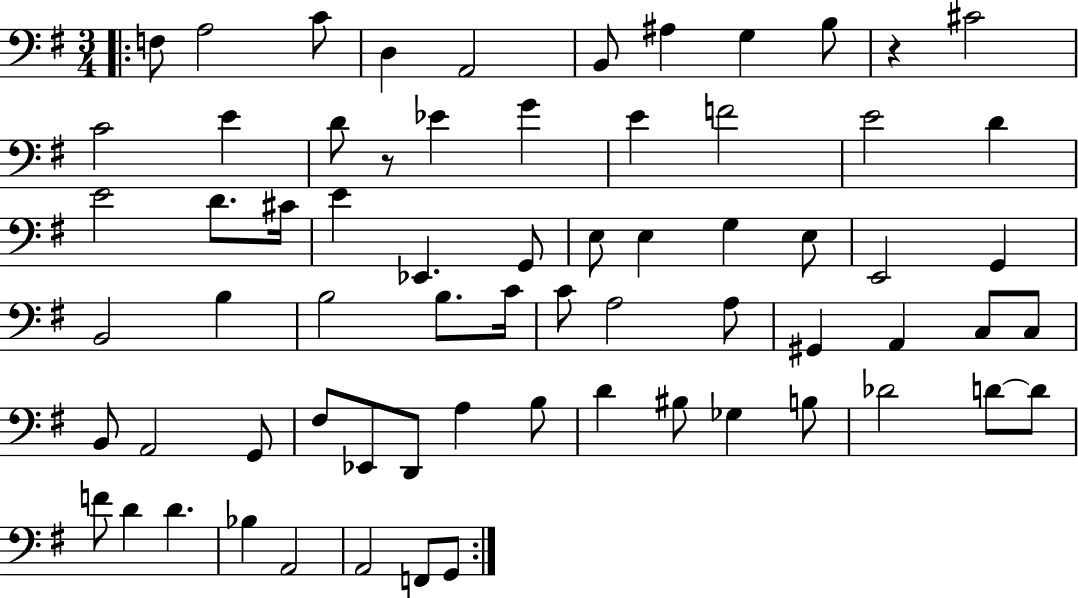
{
  \clef bass
  \numericTimeSignature
  \time 3/4
  \key g \major
  \repeat volta 2 { \bar ".|:" f8 a2 c'8 | d4 a,2 | b,8 ais4 g4 b8 | r4 cis'2 | \break c'2 e'4 | d'8 r8 ees'4 g'4 | e'4 f'2 | e'2 d'4 | \break e'2 d'8. cis'16 | e'4 ees,4. g,8 | e8 e4 g4 e8 | e,2 g,4 | \break b,2 b4 | b2 b8. c'16 | c'8 a2 a8 | gis,4 a,4 c8 c8 | \break b,8 a,2 g,8 | fis8 ees,8 d,8 a4 b8 | d'4 bis8 ges4 b8 | des'2 d'8~ d'8 | \break f'8 d'4 d'4. | bes4 a,2 | a,2 f,8 g,8 | }
}